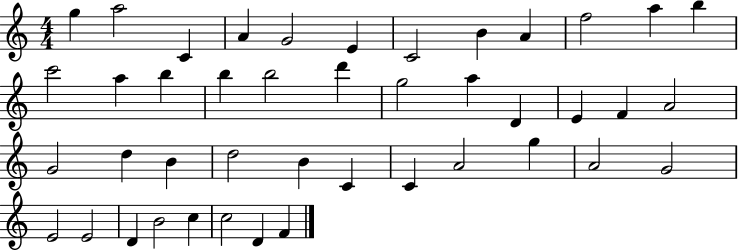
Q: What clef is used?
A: treble